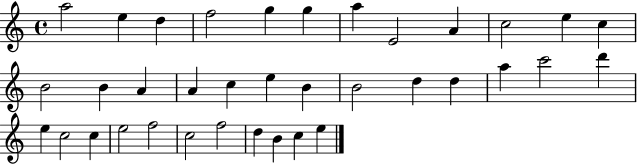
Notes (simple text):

A5/h E5/q D5/q F5/h G5/q G5/q A5/q E4/h A4/q C5/h E5/q C5/q B4/h B4/q A4/q A4/q C5/q E5/q B4/q B4/h D5/q D5/q A5/q C6/h D6/q E5/q C5/h C5/q E5/h F5/h C5/h F5/h D5/q B4/q C5/q E5/q